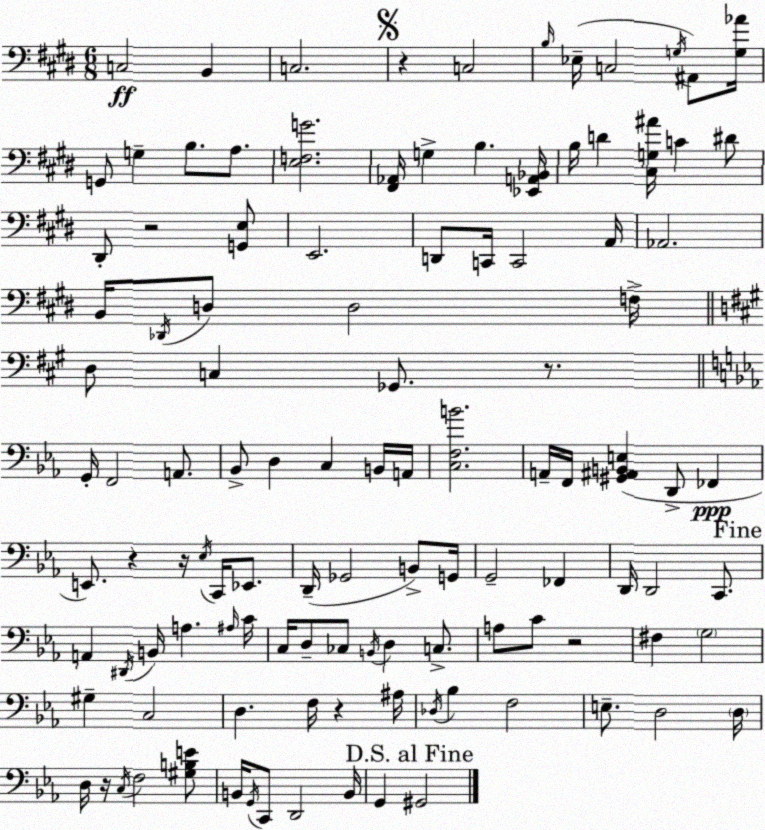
X:1
T:
M:6/8
L:1/8
K:E clef=bass
!ff!=C,4 B,,2 | =C,6 !segno!| z2 =C,4 | {B,/2} (!tenuto!_E,/2 =C,4 {/=G,/2} ^A,,) [=G,_A]/2 |
=G,, !tenuto!=G,2 B,3/2 A,3/2 | [E,=F,=G]6 | [F,,_A,,]/2 !accent!=G,2 B,3 [_E,,=A,,_B,,]/2 | B,/2 =D2 [C,=G,^A]/2 =C2 ^D |
.D,, z4 [=G,,E,] | E,,6 | =D,, =C,,/2 =C,,4 A,,/2 | _A,,6 |
B,,/2 {/_D,,/2} =D, =D,4 !accent!=F,/2 ||
K:A clef=bass
D, =C,2 _G,,3/2 z3/2 ||
K:Cm clef=bass
.G,,/2 F,,4 =A,,3/2 | !accent!B,, D,2 C,2 =B,,/2 =A,,/2 | [C,F,=B]6 | !tenuto!=A,,/2 F,,/2 ([^G,,^A,,=B,,=E,]2 !accent!D,, !ppp!_F,,2 |
=E,,3/2) z2 z/2 {/_E,/2} C,,/2 _E,,3/2 | (!tenuto!D,,/2 _G,,4 !accent!=B,,) =G,,/2 | !tenuto!G,,4 _F,,2 | D,,/2 D,,4 C,,3/2 "^Fine"|
=A,,2 {/^D,,/2} =B,,/2 =A,3 {^A,/2} C/2 | C,/2 !tenuto!D, _C, {/=B,,/2} D,2 !accent!=C,3/2 | =A, C z4 | ^F,2 G,4 |
!tenuto!^G,2 C,4 | D,3 F,/2 z2 ^A,/2 | {/_D,/2} B,2 F,4 | !tenuto!=E,3/2 D,4 D,/2 |
D,/2 z/2 {/C,/2} F,4 [^G,=B,=E] | =B,,/2 {/G,,/2} C,, D,,4 =B,,/2 | G,,2 ^G,,4 "^D.S. al Fine"|]